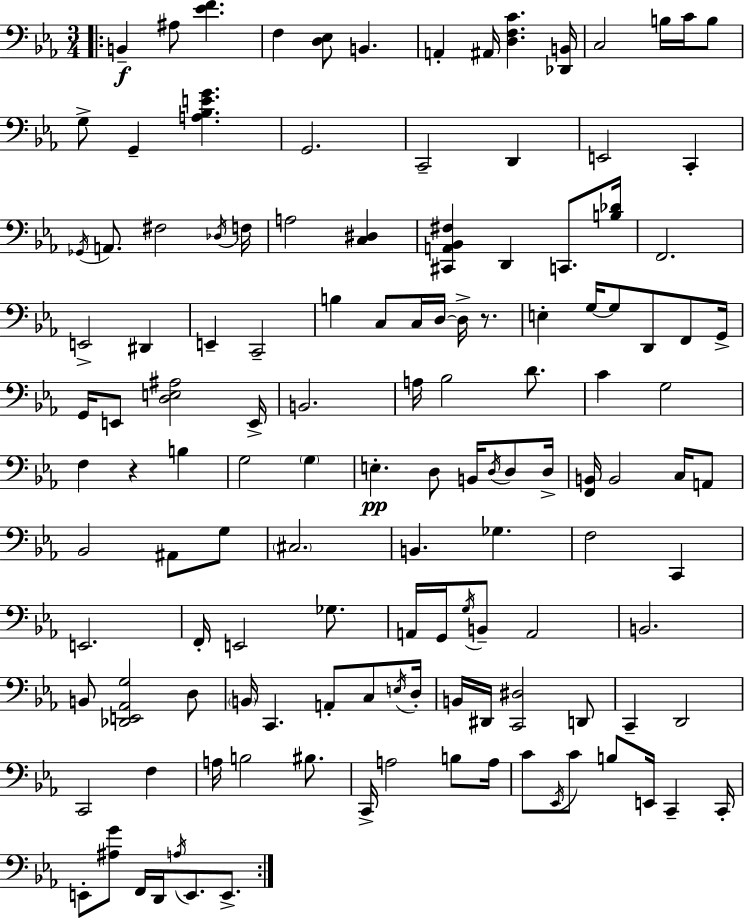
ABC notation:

X:1
T:
M:3/4
L:1/8
K:Eb clef=bass
|: !f!!tenuto!=B,,2 ^A, [EF]3 | F,2 [D,E,] =B,,3 | .=A,,2 ^A,,/2 [D,F,C]3 [_D,,=B,,]/2 | C,4 =B,/2 C/2 =B, |
!accent!G, !tenuto!G,,2 [=A,B,=EG]3 | G,,6 | !tenuto!C,,4 D,,2 | =E,,4 .C,,2 |
{/_G,,/2} =A,,3/2 ^F,4 {/_D,/2} =F,/2 | =A,4 [C,^D,]2 | [^C,,=A,,B,,^F,]2 D,,2 =C,,3/2 [=B,_D]/2 | F,,6 |
!accent!=E,,4 ^D,,2 | !tenuto!=E,,2 !tenuto!C,,4 | =B,2 C, C,/2 D,/2- !accent!D,/2 z3/2 | .=E,2 G,/2- G, D,, F,, !accent!G,,/2 |
G,,/2 =E,, [D,=E,^A,]4 !accent!=E,,/2 | =B,,6 | =A,/2 B,4 D3/2 | C2 G,4 |
F,2 z2 =B,2 | G,4 G,2 | !pp!.=E,3 D, =B,,/2 {/D,/2} D, !accent!D,/2 | [F,,=B,,]/2 =B,,4 C,/2 =A,, |
B,,4 ^A,, G, | ^C,6 | =B,,3 _G,3 | F,4 C,,2 |
=E,,6 | .F,,/2 =E,,4 _G,3/2 | =A,,/2 G,,/2 {/G,/2} !tenuto!=B,, =A,,4 | =B,,6 |
=B,, [_D,,=E,,A,,G,]4 =D, | =B,,/2 C,,3 .=A,, C, {/=E,/2} .D,/2 | =B,,/2 ^D,,/2 [C,,^D,]4 =D,, | !tenuto!C,,2 D,,4 |
C,,4 F,2 | =A,/2 =B,4 ^B,3/2 | !accent!C,,/2 =A,4 =B, =A,/2 | C {/E,,/2} C =B, =E,,/2 !tenuto!C,,2 .C,,/2 |
.=E,, [^A,G] F,,/2 D,,/2 {/=A,/2} =E,,3/2 !accent!=E,,3/2 :|